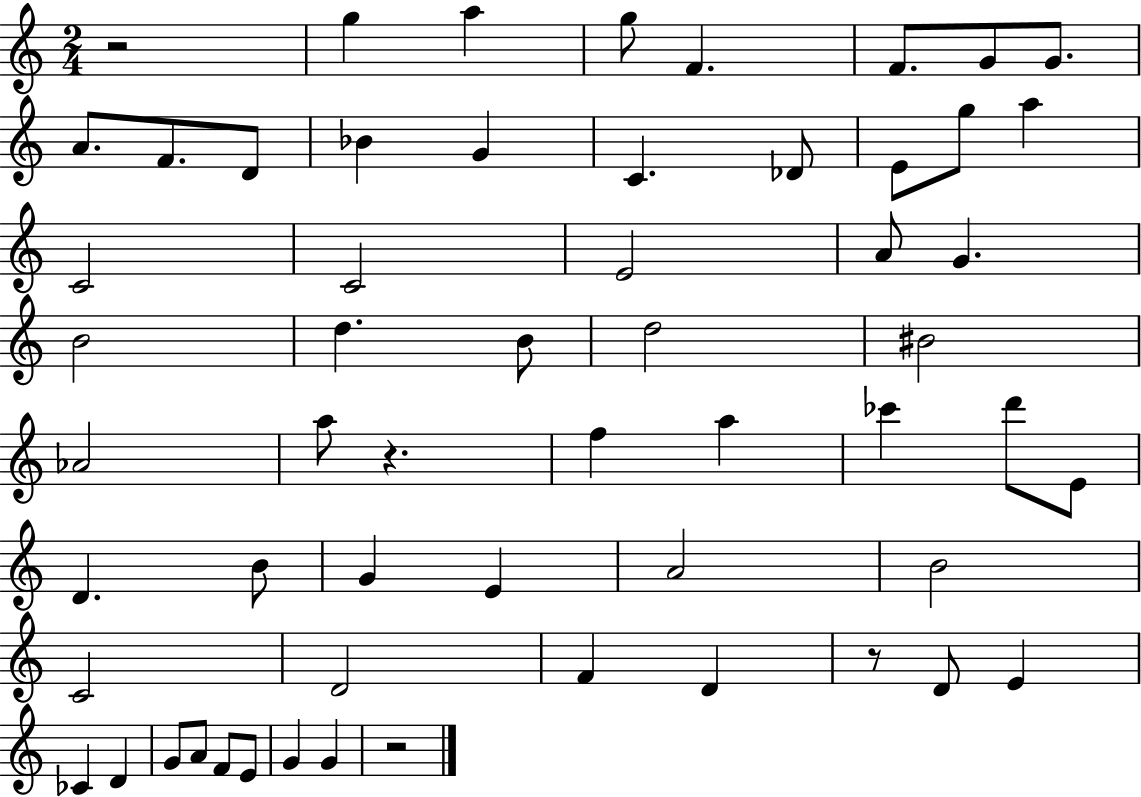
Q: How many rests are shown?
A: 4